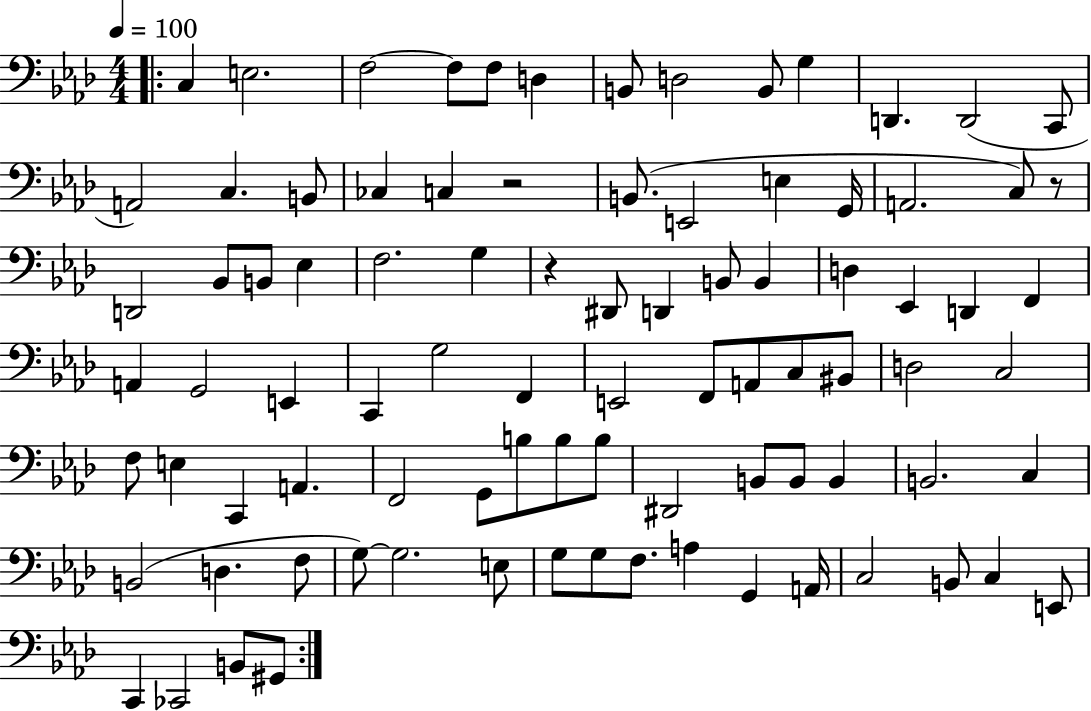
{
  \clef bass
  \numericTimeSignature
  \time 4/4
  \key aes \major
  \tempo 4 = 100
  \repeat volta 2 { \bar ".|:" c4 e2. | f2~ f8 f8 d4 | b,8 d2 b,8 g4 | d,4. d,2( c,8 | \break a,2) c4. b,8 | ces4 c4 r2 | b,8.( e,2 e4 g,16 | a,2. c8) r8 | \break d,2 bes,8 b,8 ees4 | f2. g4 | r4 dis,8 d,4 b,8 b,4 | d4 ees,4 d,4 f,4 | \break a,4 g,2 e,4 | c,4 g2 f,4 | e,2 f,8 a,8 c8 bis,8 | d2 c2 | \break f8 e4 c,4 a,4. | f,2 g,8 b8 b8 b8 | dis,2 b,8 b,8 b,4 | b,2. c4 | \break b,2( d4. f8 | g8~) g2. e8 | g8 g8 f8. a4 g,4 a,16 | c2 b,8 c4 e,8 | \break c,4 ces,2 b,8 gis,8 | }
}